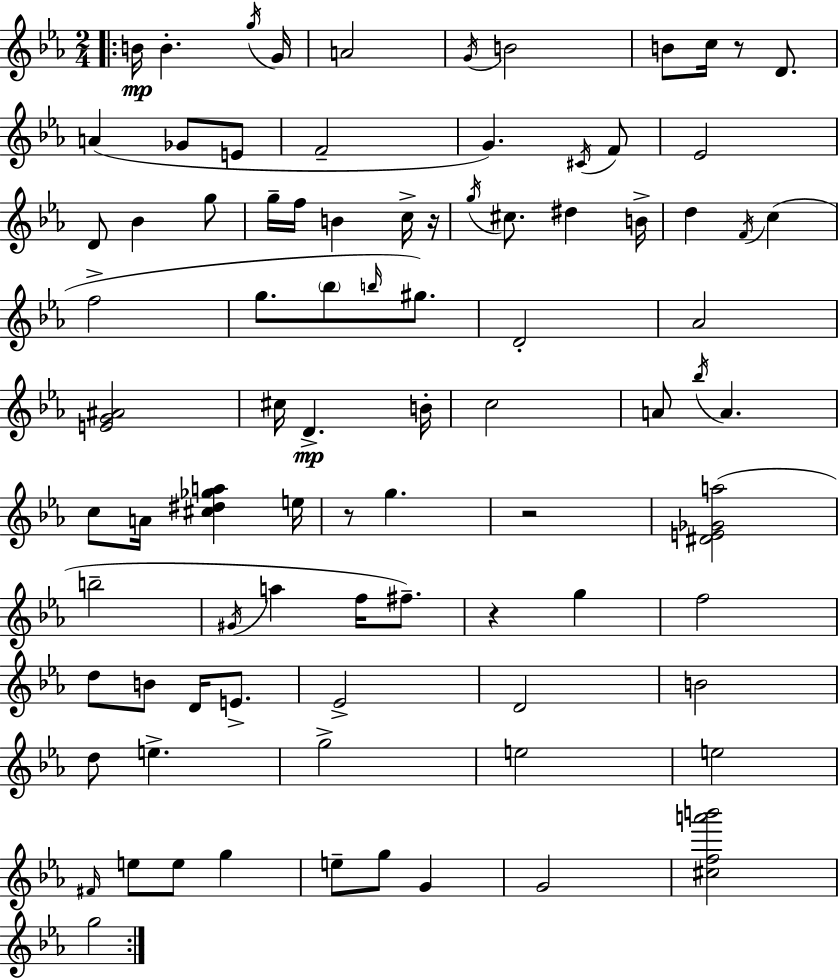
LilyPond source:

{
  \clef treble
  \numericTimeSignature
  \time 2/4
  \key c \minor
  \repeat volta 2 { \bar ".|:" b'16\mp b'4.-. \acciaccatura { g''16 } g'16 | a'2 | \acciaccatura { g'16 } b'2 | b'8 c''16 r8 d'8. | \break a'4( ges'8 e'8 | f'2-- | g'4.) \acciaccatura { cis'16 } f'8 | ees'2 | \break d'8 bes'4 g''8 | g''16-- f''16 b'4 c''16-> r16 | \acciaccatura { g''16 } cis''8. dis''4 b'16-> | d''4 \acciaccatura { f'16 } c''4( | \break f''2-> | g''8. \parenthesize bes''8 \grace { b''16 } gis''8.) | d'2-. | aes'2 | \break <e' g' ais'>2 | cis''16 d'4.->\mp b'16-. | c''2 | a'8 \acciaccatura { bes''16 } a'4. | \break c''8 a'16 <cis'' dis'' ges'' a''>4 e''16 | r8 g''4. | r2 | <dis' e' ges' a''>2( | \break b''2-- | \acciaccatura { gis'16 } a''4 f''16 fis''8.--) | r4 g''4 | f''2 | \break d''8 b'8 d'16 e'8.-> | ees'2-> | d'2 | b'2 | \break d''8 e''4.-> | g''2-> | e''2 | e''2 | \break \grace { fis'16 } e''8 e''8 g''4 | e''8-- g''8 g'4 | g'2 | <cis'' f'' a''' b'''>2 | \break g''2 | }
}